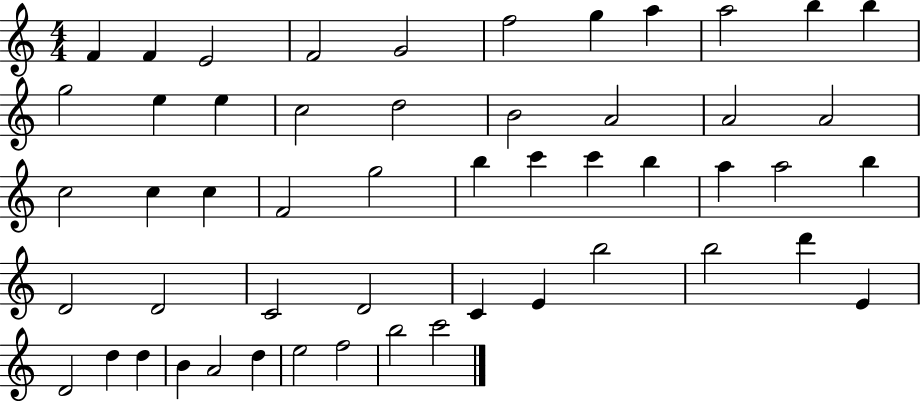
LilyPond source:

{
  \clef treble
  \numericTimeSignature
  \time 4/4
  \key c \major
  f'4 f'4 e'2 | f'2 g'2 | f''2 g''4 a''4 | a''2 b''4 b''4 | \break g''2 e''4 e''4 | c''2 d''2 | b'2 a'2 | a'2 a'2 | \break c''2 c''4 c''4 | f'2 g''2 | b''4 c'''4 c'''4 b''4 | a''4 a''2 b''4 | \break d'2 d'2 | c'2 d'2 | c'4 e'4 b''2 | b''2 d'''4 e'4 | \break d'2 d''4 d''4 | b'4 a'2 d''4 | e''2 f''2 | b''2 c'''2 | \break \bar "|."
}